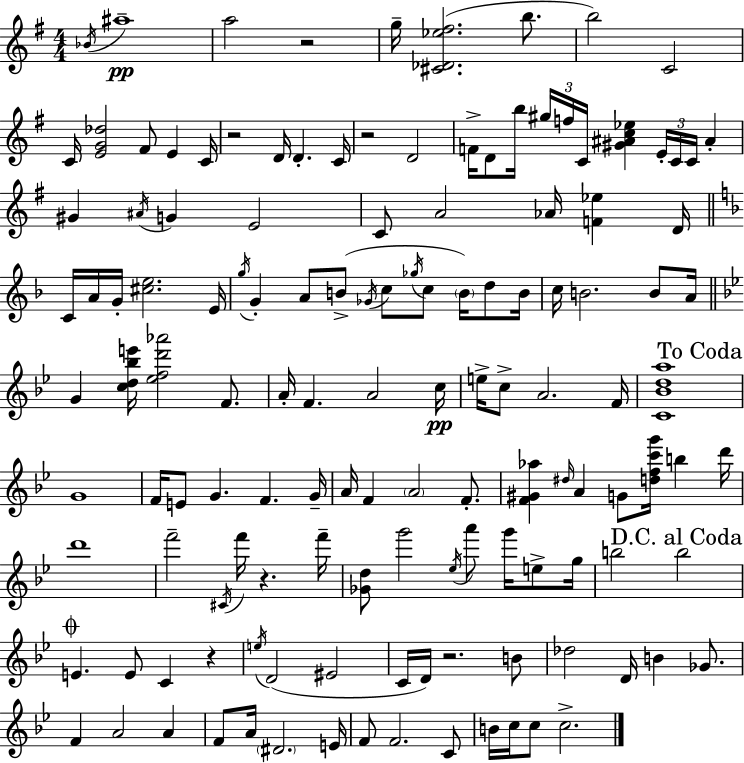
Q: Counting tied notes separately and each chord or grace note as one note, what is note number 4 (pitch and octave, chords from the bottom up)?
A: G5